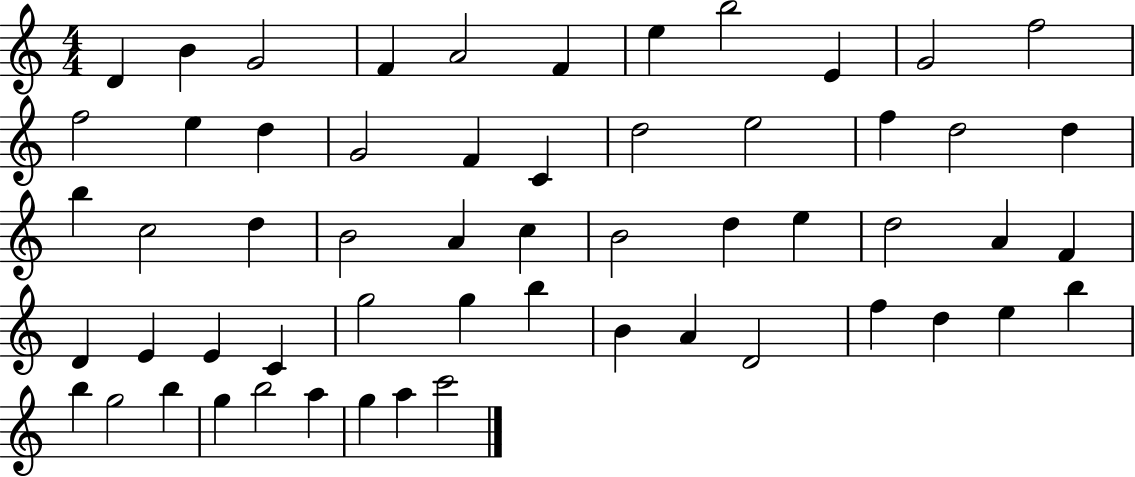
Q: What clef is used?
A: treble